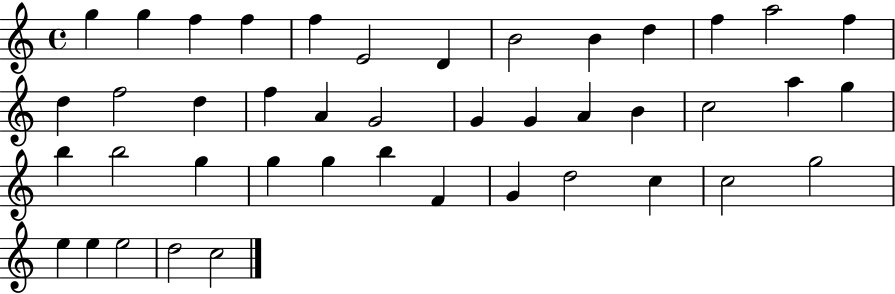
X:1
T:
M:C
L:1/8
K:C
g2 g2 f2 f2 | f2 E4 D2 | B4 B2 d2 | f2 a4 f2 |
d2 f4 d2 | f2 A2 G4 | G2 G2 A2 B2 | c4 a2 g2 |
b2 b4 g2 | g2 g2 b2 F2 | G2 d4 c2 | c4 g4 |
e2 e2 e4 | d4 c4 |]